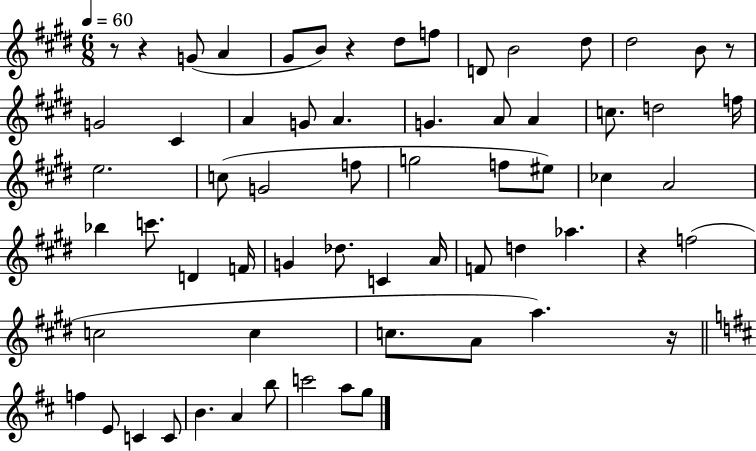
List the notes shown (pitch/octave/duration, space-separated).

R/e R/q G4/e A4/q G#4/e B4/e R/q D#5/e F5/e D4/e B4/h D#5/e D#5/h B4/e R/e G4/h C#4/q A4/q G4/e A4/q. G4/q. A4/e A4/q C5/e. D5/h F5/s E5/h. C5/e G4/h F5/e G5/h F5/e E#5/e Cb5/q A4/h Bb5/q C6/e. D4/q F4/s G4/q Db5/e. C4/q A4/s F4/e D5/q Ab5/q. R/q F5/h C5/h C5/q C5/e. A4/e A5/q. R/s F5/q E4/e C4/q C4/e B4/q. A4/q B5/e C6/h A5/e G5/e